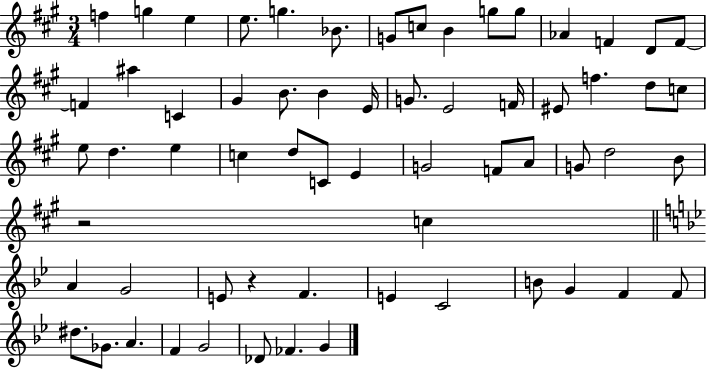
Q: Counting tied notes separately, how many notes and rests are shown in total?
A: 63